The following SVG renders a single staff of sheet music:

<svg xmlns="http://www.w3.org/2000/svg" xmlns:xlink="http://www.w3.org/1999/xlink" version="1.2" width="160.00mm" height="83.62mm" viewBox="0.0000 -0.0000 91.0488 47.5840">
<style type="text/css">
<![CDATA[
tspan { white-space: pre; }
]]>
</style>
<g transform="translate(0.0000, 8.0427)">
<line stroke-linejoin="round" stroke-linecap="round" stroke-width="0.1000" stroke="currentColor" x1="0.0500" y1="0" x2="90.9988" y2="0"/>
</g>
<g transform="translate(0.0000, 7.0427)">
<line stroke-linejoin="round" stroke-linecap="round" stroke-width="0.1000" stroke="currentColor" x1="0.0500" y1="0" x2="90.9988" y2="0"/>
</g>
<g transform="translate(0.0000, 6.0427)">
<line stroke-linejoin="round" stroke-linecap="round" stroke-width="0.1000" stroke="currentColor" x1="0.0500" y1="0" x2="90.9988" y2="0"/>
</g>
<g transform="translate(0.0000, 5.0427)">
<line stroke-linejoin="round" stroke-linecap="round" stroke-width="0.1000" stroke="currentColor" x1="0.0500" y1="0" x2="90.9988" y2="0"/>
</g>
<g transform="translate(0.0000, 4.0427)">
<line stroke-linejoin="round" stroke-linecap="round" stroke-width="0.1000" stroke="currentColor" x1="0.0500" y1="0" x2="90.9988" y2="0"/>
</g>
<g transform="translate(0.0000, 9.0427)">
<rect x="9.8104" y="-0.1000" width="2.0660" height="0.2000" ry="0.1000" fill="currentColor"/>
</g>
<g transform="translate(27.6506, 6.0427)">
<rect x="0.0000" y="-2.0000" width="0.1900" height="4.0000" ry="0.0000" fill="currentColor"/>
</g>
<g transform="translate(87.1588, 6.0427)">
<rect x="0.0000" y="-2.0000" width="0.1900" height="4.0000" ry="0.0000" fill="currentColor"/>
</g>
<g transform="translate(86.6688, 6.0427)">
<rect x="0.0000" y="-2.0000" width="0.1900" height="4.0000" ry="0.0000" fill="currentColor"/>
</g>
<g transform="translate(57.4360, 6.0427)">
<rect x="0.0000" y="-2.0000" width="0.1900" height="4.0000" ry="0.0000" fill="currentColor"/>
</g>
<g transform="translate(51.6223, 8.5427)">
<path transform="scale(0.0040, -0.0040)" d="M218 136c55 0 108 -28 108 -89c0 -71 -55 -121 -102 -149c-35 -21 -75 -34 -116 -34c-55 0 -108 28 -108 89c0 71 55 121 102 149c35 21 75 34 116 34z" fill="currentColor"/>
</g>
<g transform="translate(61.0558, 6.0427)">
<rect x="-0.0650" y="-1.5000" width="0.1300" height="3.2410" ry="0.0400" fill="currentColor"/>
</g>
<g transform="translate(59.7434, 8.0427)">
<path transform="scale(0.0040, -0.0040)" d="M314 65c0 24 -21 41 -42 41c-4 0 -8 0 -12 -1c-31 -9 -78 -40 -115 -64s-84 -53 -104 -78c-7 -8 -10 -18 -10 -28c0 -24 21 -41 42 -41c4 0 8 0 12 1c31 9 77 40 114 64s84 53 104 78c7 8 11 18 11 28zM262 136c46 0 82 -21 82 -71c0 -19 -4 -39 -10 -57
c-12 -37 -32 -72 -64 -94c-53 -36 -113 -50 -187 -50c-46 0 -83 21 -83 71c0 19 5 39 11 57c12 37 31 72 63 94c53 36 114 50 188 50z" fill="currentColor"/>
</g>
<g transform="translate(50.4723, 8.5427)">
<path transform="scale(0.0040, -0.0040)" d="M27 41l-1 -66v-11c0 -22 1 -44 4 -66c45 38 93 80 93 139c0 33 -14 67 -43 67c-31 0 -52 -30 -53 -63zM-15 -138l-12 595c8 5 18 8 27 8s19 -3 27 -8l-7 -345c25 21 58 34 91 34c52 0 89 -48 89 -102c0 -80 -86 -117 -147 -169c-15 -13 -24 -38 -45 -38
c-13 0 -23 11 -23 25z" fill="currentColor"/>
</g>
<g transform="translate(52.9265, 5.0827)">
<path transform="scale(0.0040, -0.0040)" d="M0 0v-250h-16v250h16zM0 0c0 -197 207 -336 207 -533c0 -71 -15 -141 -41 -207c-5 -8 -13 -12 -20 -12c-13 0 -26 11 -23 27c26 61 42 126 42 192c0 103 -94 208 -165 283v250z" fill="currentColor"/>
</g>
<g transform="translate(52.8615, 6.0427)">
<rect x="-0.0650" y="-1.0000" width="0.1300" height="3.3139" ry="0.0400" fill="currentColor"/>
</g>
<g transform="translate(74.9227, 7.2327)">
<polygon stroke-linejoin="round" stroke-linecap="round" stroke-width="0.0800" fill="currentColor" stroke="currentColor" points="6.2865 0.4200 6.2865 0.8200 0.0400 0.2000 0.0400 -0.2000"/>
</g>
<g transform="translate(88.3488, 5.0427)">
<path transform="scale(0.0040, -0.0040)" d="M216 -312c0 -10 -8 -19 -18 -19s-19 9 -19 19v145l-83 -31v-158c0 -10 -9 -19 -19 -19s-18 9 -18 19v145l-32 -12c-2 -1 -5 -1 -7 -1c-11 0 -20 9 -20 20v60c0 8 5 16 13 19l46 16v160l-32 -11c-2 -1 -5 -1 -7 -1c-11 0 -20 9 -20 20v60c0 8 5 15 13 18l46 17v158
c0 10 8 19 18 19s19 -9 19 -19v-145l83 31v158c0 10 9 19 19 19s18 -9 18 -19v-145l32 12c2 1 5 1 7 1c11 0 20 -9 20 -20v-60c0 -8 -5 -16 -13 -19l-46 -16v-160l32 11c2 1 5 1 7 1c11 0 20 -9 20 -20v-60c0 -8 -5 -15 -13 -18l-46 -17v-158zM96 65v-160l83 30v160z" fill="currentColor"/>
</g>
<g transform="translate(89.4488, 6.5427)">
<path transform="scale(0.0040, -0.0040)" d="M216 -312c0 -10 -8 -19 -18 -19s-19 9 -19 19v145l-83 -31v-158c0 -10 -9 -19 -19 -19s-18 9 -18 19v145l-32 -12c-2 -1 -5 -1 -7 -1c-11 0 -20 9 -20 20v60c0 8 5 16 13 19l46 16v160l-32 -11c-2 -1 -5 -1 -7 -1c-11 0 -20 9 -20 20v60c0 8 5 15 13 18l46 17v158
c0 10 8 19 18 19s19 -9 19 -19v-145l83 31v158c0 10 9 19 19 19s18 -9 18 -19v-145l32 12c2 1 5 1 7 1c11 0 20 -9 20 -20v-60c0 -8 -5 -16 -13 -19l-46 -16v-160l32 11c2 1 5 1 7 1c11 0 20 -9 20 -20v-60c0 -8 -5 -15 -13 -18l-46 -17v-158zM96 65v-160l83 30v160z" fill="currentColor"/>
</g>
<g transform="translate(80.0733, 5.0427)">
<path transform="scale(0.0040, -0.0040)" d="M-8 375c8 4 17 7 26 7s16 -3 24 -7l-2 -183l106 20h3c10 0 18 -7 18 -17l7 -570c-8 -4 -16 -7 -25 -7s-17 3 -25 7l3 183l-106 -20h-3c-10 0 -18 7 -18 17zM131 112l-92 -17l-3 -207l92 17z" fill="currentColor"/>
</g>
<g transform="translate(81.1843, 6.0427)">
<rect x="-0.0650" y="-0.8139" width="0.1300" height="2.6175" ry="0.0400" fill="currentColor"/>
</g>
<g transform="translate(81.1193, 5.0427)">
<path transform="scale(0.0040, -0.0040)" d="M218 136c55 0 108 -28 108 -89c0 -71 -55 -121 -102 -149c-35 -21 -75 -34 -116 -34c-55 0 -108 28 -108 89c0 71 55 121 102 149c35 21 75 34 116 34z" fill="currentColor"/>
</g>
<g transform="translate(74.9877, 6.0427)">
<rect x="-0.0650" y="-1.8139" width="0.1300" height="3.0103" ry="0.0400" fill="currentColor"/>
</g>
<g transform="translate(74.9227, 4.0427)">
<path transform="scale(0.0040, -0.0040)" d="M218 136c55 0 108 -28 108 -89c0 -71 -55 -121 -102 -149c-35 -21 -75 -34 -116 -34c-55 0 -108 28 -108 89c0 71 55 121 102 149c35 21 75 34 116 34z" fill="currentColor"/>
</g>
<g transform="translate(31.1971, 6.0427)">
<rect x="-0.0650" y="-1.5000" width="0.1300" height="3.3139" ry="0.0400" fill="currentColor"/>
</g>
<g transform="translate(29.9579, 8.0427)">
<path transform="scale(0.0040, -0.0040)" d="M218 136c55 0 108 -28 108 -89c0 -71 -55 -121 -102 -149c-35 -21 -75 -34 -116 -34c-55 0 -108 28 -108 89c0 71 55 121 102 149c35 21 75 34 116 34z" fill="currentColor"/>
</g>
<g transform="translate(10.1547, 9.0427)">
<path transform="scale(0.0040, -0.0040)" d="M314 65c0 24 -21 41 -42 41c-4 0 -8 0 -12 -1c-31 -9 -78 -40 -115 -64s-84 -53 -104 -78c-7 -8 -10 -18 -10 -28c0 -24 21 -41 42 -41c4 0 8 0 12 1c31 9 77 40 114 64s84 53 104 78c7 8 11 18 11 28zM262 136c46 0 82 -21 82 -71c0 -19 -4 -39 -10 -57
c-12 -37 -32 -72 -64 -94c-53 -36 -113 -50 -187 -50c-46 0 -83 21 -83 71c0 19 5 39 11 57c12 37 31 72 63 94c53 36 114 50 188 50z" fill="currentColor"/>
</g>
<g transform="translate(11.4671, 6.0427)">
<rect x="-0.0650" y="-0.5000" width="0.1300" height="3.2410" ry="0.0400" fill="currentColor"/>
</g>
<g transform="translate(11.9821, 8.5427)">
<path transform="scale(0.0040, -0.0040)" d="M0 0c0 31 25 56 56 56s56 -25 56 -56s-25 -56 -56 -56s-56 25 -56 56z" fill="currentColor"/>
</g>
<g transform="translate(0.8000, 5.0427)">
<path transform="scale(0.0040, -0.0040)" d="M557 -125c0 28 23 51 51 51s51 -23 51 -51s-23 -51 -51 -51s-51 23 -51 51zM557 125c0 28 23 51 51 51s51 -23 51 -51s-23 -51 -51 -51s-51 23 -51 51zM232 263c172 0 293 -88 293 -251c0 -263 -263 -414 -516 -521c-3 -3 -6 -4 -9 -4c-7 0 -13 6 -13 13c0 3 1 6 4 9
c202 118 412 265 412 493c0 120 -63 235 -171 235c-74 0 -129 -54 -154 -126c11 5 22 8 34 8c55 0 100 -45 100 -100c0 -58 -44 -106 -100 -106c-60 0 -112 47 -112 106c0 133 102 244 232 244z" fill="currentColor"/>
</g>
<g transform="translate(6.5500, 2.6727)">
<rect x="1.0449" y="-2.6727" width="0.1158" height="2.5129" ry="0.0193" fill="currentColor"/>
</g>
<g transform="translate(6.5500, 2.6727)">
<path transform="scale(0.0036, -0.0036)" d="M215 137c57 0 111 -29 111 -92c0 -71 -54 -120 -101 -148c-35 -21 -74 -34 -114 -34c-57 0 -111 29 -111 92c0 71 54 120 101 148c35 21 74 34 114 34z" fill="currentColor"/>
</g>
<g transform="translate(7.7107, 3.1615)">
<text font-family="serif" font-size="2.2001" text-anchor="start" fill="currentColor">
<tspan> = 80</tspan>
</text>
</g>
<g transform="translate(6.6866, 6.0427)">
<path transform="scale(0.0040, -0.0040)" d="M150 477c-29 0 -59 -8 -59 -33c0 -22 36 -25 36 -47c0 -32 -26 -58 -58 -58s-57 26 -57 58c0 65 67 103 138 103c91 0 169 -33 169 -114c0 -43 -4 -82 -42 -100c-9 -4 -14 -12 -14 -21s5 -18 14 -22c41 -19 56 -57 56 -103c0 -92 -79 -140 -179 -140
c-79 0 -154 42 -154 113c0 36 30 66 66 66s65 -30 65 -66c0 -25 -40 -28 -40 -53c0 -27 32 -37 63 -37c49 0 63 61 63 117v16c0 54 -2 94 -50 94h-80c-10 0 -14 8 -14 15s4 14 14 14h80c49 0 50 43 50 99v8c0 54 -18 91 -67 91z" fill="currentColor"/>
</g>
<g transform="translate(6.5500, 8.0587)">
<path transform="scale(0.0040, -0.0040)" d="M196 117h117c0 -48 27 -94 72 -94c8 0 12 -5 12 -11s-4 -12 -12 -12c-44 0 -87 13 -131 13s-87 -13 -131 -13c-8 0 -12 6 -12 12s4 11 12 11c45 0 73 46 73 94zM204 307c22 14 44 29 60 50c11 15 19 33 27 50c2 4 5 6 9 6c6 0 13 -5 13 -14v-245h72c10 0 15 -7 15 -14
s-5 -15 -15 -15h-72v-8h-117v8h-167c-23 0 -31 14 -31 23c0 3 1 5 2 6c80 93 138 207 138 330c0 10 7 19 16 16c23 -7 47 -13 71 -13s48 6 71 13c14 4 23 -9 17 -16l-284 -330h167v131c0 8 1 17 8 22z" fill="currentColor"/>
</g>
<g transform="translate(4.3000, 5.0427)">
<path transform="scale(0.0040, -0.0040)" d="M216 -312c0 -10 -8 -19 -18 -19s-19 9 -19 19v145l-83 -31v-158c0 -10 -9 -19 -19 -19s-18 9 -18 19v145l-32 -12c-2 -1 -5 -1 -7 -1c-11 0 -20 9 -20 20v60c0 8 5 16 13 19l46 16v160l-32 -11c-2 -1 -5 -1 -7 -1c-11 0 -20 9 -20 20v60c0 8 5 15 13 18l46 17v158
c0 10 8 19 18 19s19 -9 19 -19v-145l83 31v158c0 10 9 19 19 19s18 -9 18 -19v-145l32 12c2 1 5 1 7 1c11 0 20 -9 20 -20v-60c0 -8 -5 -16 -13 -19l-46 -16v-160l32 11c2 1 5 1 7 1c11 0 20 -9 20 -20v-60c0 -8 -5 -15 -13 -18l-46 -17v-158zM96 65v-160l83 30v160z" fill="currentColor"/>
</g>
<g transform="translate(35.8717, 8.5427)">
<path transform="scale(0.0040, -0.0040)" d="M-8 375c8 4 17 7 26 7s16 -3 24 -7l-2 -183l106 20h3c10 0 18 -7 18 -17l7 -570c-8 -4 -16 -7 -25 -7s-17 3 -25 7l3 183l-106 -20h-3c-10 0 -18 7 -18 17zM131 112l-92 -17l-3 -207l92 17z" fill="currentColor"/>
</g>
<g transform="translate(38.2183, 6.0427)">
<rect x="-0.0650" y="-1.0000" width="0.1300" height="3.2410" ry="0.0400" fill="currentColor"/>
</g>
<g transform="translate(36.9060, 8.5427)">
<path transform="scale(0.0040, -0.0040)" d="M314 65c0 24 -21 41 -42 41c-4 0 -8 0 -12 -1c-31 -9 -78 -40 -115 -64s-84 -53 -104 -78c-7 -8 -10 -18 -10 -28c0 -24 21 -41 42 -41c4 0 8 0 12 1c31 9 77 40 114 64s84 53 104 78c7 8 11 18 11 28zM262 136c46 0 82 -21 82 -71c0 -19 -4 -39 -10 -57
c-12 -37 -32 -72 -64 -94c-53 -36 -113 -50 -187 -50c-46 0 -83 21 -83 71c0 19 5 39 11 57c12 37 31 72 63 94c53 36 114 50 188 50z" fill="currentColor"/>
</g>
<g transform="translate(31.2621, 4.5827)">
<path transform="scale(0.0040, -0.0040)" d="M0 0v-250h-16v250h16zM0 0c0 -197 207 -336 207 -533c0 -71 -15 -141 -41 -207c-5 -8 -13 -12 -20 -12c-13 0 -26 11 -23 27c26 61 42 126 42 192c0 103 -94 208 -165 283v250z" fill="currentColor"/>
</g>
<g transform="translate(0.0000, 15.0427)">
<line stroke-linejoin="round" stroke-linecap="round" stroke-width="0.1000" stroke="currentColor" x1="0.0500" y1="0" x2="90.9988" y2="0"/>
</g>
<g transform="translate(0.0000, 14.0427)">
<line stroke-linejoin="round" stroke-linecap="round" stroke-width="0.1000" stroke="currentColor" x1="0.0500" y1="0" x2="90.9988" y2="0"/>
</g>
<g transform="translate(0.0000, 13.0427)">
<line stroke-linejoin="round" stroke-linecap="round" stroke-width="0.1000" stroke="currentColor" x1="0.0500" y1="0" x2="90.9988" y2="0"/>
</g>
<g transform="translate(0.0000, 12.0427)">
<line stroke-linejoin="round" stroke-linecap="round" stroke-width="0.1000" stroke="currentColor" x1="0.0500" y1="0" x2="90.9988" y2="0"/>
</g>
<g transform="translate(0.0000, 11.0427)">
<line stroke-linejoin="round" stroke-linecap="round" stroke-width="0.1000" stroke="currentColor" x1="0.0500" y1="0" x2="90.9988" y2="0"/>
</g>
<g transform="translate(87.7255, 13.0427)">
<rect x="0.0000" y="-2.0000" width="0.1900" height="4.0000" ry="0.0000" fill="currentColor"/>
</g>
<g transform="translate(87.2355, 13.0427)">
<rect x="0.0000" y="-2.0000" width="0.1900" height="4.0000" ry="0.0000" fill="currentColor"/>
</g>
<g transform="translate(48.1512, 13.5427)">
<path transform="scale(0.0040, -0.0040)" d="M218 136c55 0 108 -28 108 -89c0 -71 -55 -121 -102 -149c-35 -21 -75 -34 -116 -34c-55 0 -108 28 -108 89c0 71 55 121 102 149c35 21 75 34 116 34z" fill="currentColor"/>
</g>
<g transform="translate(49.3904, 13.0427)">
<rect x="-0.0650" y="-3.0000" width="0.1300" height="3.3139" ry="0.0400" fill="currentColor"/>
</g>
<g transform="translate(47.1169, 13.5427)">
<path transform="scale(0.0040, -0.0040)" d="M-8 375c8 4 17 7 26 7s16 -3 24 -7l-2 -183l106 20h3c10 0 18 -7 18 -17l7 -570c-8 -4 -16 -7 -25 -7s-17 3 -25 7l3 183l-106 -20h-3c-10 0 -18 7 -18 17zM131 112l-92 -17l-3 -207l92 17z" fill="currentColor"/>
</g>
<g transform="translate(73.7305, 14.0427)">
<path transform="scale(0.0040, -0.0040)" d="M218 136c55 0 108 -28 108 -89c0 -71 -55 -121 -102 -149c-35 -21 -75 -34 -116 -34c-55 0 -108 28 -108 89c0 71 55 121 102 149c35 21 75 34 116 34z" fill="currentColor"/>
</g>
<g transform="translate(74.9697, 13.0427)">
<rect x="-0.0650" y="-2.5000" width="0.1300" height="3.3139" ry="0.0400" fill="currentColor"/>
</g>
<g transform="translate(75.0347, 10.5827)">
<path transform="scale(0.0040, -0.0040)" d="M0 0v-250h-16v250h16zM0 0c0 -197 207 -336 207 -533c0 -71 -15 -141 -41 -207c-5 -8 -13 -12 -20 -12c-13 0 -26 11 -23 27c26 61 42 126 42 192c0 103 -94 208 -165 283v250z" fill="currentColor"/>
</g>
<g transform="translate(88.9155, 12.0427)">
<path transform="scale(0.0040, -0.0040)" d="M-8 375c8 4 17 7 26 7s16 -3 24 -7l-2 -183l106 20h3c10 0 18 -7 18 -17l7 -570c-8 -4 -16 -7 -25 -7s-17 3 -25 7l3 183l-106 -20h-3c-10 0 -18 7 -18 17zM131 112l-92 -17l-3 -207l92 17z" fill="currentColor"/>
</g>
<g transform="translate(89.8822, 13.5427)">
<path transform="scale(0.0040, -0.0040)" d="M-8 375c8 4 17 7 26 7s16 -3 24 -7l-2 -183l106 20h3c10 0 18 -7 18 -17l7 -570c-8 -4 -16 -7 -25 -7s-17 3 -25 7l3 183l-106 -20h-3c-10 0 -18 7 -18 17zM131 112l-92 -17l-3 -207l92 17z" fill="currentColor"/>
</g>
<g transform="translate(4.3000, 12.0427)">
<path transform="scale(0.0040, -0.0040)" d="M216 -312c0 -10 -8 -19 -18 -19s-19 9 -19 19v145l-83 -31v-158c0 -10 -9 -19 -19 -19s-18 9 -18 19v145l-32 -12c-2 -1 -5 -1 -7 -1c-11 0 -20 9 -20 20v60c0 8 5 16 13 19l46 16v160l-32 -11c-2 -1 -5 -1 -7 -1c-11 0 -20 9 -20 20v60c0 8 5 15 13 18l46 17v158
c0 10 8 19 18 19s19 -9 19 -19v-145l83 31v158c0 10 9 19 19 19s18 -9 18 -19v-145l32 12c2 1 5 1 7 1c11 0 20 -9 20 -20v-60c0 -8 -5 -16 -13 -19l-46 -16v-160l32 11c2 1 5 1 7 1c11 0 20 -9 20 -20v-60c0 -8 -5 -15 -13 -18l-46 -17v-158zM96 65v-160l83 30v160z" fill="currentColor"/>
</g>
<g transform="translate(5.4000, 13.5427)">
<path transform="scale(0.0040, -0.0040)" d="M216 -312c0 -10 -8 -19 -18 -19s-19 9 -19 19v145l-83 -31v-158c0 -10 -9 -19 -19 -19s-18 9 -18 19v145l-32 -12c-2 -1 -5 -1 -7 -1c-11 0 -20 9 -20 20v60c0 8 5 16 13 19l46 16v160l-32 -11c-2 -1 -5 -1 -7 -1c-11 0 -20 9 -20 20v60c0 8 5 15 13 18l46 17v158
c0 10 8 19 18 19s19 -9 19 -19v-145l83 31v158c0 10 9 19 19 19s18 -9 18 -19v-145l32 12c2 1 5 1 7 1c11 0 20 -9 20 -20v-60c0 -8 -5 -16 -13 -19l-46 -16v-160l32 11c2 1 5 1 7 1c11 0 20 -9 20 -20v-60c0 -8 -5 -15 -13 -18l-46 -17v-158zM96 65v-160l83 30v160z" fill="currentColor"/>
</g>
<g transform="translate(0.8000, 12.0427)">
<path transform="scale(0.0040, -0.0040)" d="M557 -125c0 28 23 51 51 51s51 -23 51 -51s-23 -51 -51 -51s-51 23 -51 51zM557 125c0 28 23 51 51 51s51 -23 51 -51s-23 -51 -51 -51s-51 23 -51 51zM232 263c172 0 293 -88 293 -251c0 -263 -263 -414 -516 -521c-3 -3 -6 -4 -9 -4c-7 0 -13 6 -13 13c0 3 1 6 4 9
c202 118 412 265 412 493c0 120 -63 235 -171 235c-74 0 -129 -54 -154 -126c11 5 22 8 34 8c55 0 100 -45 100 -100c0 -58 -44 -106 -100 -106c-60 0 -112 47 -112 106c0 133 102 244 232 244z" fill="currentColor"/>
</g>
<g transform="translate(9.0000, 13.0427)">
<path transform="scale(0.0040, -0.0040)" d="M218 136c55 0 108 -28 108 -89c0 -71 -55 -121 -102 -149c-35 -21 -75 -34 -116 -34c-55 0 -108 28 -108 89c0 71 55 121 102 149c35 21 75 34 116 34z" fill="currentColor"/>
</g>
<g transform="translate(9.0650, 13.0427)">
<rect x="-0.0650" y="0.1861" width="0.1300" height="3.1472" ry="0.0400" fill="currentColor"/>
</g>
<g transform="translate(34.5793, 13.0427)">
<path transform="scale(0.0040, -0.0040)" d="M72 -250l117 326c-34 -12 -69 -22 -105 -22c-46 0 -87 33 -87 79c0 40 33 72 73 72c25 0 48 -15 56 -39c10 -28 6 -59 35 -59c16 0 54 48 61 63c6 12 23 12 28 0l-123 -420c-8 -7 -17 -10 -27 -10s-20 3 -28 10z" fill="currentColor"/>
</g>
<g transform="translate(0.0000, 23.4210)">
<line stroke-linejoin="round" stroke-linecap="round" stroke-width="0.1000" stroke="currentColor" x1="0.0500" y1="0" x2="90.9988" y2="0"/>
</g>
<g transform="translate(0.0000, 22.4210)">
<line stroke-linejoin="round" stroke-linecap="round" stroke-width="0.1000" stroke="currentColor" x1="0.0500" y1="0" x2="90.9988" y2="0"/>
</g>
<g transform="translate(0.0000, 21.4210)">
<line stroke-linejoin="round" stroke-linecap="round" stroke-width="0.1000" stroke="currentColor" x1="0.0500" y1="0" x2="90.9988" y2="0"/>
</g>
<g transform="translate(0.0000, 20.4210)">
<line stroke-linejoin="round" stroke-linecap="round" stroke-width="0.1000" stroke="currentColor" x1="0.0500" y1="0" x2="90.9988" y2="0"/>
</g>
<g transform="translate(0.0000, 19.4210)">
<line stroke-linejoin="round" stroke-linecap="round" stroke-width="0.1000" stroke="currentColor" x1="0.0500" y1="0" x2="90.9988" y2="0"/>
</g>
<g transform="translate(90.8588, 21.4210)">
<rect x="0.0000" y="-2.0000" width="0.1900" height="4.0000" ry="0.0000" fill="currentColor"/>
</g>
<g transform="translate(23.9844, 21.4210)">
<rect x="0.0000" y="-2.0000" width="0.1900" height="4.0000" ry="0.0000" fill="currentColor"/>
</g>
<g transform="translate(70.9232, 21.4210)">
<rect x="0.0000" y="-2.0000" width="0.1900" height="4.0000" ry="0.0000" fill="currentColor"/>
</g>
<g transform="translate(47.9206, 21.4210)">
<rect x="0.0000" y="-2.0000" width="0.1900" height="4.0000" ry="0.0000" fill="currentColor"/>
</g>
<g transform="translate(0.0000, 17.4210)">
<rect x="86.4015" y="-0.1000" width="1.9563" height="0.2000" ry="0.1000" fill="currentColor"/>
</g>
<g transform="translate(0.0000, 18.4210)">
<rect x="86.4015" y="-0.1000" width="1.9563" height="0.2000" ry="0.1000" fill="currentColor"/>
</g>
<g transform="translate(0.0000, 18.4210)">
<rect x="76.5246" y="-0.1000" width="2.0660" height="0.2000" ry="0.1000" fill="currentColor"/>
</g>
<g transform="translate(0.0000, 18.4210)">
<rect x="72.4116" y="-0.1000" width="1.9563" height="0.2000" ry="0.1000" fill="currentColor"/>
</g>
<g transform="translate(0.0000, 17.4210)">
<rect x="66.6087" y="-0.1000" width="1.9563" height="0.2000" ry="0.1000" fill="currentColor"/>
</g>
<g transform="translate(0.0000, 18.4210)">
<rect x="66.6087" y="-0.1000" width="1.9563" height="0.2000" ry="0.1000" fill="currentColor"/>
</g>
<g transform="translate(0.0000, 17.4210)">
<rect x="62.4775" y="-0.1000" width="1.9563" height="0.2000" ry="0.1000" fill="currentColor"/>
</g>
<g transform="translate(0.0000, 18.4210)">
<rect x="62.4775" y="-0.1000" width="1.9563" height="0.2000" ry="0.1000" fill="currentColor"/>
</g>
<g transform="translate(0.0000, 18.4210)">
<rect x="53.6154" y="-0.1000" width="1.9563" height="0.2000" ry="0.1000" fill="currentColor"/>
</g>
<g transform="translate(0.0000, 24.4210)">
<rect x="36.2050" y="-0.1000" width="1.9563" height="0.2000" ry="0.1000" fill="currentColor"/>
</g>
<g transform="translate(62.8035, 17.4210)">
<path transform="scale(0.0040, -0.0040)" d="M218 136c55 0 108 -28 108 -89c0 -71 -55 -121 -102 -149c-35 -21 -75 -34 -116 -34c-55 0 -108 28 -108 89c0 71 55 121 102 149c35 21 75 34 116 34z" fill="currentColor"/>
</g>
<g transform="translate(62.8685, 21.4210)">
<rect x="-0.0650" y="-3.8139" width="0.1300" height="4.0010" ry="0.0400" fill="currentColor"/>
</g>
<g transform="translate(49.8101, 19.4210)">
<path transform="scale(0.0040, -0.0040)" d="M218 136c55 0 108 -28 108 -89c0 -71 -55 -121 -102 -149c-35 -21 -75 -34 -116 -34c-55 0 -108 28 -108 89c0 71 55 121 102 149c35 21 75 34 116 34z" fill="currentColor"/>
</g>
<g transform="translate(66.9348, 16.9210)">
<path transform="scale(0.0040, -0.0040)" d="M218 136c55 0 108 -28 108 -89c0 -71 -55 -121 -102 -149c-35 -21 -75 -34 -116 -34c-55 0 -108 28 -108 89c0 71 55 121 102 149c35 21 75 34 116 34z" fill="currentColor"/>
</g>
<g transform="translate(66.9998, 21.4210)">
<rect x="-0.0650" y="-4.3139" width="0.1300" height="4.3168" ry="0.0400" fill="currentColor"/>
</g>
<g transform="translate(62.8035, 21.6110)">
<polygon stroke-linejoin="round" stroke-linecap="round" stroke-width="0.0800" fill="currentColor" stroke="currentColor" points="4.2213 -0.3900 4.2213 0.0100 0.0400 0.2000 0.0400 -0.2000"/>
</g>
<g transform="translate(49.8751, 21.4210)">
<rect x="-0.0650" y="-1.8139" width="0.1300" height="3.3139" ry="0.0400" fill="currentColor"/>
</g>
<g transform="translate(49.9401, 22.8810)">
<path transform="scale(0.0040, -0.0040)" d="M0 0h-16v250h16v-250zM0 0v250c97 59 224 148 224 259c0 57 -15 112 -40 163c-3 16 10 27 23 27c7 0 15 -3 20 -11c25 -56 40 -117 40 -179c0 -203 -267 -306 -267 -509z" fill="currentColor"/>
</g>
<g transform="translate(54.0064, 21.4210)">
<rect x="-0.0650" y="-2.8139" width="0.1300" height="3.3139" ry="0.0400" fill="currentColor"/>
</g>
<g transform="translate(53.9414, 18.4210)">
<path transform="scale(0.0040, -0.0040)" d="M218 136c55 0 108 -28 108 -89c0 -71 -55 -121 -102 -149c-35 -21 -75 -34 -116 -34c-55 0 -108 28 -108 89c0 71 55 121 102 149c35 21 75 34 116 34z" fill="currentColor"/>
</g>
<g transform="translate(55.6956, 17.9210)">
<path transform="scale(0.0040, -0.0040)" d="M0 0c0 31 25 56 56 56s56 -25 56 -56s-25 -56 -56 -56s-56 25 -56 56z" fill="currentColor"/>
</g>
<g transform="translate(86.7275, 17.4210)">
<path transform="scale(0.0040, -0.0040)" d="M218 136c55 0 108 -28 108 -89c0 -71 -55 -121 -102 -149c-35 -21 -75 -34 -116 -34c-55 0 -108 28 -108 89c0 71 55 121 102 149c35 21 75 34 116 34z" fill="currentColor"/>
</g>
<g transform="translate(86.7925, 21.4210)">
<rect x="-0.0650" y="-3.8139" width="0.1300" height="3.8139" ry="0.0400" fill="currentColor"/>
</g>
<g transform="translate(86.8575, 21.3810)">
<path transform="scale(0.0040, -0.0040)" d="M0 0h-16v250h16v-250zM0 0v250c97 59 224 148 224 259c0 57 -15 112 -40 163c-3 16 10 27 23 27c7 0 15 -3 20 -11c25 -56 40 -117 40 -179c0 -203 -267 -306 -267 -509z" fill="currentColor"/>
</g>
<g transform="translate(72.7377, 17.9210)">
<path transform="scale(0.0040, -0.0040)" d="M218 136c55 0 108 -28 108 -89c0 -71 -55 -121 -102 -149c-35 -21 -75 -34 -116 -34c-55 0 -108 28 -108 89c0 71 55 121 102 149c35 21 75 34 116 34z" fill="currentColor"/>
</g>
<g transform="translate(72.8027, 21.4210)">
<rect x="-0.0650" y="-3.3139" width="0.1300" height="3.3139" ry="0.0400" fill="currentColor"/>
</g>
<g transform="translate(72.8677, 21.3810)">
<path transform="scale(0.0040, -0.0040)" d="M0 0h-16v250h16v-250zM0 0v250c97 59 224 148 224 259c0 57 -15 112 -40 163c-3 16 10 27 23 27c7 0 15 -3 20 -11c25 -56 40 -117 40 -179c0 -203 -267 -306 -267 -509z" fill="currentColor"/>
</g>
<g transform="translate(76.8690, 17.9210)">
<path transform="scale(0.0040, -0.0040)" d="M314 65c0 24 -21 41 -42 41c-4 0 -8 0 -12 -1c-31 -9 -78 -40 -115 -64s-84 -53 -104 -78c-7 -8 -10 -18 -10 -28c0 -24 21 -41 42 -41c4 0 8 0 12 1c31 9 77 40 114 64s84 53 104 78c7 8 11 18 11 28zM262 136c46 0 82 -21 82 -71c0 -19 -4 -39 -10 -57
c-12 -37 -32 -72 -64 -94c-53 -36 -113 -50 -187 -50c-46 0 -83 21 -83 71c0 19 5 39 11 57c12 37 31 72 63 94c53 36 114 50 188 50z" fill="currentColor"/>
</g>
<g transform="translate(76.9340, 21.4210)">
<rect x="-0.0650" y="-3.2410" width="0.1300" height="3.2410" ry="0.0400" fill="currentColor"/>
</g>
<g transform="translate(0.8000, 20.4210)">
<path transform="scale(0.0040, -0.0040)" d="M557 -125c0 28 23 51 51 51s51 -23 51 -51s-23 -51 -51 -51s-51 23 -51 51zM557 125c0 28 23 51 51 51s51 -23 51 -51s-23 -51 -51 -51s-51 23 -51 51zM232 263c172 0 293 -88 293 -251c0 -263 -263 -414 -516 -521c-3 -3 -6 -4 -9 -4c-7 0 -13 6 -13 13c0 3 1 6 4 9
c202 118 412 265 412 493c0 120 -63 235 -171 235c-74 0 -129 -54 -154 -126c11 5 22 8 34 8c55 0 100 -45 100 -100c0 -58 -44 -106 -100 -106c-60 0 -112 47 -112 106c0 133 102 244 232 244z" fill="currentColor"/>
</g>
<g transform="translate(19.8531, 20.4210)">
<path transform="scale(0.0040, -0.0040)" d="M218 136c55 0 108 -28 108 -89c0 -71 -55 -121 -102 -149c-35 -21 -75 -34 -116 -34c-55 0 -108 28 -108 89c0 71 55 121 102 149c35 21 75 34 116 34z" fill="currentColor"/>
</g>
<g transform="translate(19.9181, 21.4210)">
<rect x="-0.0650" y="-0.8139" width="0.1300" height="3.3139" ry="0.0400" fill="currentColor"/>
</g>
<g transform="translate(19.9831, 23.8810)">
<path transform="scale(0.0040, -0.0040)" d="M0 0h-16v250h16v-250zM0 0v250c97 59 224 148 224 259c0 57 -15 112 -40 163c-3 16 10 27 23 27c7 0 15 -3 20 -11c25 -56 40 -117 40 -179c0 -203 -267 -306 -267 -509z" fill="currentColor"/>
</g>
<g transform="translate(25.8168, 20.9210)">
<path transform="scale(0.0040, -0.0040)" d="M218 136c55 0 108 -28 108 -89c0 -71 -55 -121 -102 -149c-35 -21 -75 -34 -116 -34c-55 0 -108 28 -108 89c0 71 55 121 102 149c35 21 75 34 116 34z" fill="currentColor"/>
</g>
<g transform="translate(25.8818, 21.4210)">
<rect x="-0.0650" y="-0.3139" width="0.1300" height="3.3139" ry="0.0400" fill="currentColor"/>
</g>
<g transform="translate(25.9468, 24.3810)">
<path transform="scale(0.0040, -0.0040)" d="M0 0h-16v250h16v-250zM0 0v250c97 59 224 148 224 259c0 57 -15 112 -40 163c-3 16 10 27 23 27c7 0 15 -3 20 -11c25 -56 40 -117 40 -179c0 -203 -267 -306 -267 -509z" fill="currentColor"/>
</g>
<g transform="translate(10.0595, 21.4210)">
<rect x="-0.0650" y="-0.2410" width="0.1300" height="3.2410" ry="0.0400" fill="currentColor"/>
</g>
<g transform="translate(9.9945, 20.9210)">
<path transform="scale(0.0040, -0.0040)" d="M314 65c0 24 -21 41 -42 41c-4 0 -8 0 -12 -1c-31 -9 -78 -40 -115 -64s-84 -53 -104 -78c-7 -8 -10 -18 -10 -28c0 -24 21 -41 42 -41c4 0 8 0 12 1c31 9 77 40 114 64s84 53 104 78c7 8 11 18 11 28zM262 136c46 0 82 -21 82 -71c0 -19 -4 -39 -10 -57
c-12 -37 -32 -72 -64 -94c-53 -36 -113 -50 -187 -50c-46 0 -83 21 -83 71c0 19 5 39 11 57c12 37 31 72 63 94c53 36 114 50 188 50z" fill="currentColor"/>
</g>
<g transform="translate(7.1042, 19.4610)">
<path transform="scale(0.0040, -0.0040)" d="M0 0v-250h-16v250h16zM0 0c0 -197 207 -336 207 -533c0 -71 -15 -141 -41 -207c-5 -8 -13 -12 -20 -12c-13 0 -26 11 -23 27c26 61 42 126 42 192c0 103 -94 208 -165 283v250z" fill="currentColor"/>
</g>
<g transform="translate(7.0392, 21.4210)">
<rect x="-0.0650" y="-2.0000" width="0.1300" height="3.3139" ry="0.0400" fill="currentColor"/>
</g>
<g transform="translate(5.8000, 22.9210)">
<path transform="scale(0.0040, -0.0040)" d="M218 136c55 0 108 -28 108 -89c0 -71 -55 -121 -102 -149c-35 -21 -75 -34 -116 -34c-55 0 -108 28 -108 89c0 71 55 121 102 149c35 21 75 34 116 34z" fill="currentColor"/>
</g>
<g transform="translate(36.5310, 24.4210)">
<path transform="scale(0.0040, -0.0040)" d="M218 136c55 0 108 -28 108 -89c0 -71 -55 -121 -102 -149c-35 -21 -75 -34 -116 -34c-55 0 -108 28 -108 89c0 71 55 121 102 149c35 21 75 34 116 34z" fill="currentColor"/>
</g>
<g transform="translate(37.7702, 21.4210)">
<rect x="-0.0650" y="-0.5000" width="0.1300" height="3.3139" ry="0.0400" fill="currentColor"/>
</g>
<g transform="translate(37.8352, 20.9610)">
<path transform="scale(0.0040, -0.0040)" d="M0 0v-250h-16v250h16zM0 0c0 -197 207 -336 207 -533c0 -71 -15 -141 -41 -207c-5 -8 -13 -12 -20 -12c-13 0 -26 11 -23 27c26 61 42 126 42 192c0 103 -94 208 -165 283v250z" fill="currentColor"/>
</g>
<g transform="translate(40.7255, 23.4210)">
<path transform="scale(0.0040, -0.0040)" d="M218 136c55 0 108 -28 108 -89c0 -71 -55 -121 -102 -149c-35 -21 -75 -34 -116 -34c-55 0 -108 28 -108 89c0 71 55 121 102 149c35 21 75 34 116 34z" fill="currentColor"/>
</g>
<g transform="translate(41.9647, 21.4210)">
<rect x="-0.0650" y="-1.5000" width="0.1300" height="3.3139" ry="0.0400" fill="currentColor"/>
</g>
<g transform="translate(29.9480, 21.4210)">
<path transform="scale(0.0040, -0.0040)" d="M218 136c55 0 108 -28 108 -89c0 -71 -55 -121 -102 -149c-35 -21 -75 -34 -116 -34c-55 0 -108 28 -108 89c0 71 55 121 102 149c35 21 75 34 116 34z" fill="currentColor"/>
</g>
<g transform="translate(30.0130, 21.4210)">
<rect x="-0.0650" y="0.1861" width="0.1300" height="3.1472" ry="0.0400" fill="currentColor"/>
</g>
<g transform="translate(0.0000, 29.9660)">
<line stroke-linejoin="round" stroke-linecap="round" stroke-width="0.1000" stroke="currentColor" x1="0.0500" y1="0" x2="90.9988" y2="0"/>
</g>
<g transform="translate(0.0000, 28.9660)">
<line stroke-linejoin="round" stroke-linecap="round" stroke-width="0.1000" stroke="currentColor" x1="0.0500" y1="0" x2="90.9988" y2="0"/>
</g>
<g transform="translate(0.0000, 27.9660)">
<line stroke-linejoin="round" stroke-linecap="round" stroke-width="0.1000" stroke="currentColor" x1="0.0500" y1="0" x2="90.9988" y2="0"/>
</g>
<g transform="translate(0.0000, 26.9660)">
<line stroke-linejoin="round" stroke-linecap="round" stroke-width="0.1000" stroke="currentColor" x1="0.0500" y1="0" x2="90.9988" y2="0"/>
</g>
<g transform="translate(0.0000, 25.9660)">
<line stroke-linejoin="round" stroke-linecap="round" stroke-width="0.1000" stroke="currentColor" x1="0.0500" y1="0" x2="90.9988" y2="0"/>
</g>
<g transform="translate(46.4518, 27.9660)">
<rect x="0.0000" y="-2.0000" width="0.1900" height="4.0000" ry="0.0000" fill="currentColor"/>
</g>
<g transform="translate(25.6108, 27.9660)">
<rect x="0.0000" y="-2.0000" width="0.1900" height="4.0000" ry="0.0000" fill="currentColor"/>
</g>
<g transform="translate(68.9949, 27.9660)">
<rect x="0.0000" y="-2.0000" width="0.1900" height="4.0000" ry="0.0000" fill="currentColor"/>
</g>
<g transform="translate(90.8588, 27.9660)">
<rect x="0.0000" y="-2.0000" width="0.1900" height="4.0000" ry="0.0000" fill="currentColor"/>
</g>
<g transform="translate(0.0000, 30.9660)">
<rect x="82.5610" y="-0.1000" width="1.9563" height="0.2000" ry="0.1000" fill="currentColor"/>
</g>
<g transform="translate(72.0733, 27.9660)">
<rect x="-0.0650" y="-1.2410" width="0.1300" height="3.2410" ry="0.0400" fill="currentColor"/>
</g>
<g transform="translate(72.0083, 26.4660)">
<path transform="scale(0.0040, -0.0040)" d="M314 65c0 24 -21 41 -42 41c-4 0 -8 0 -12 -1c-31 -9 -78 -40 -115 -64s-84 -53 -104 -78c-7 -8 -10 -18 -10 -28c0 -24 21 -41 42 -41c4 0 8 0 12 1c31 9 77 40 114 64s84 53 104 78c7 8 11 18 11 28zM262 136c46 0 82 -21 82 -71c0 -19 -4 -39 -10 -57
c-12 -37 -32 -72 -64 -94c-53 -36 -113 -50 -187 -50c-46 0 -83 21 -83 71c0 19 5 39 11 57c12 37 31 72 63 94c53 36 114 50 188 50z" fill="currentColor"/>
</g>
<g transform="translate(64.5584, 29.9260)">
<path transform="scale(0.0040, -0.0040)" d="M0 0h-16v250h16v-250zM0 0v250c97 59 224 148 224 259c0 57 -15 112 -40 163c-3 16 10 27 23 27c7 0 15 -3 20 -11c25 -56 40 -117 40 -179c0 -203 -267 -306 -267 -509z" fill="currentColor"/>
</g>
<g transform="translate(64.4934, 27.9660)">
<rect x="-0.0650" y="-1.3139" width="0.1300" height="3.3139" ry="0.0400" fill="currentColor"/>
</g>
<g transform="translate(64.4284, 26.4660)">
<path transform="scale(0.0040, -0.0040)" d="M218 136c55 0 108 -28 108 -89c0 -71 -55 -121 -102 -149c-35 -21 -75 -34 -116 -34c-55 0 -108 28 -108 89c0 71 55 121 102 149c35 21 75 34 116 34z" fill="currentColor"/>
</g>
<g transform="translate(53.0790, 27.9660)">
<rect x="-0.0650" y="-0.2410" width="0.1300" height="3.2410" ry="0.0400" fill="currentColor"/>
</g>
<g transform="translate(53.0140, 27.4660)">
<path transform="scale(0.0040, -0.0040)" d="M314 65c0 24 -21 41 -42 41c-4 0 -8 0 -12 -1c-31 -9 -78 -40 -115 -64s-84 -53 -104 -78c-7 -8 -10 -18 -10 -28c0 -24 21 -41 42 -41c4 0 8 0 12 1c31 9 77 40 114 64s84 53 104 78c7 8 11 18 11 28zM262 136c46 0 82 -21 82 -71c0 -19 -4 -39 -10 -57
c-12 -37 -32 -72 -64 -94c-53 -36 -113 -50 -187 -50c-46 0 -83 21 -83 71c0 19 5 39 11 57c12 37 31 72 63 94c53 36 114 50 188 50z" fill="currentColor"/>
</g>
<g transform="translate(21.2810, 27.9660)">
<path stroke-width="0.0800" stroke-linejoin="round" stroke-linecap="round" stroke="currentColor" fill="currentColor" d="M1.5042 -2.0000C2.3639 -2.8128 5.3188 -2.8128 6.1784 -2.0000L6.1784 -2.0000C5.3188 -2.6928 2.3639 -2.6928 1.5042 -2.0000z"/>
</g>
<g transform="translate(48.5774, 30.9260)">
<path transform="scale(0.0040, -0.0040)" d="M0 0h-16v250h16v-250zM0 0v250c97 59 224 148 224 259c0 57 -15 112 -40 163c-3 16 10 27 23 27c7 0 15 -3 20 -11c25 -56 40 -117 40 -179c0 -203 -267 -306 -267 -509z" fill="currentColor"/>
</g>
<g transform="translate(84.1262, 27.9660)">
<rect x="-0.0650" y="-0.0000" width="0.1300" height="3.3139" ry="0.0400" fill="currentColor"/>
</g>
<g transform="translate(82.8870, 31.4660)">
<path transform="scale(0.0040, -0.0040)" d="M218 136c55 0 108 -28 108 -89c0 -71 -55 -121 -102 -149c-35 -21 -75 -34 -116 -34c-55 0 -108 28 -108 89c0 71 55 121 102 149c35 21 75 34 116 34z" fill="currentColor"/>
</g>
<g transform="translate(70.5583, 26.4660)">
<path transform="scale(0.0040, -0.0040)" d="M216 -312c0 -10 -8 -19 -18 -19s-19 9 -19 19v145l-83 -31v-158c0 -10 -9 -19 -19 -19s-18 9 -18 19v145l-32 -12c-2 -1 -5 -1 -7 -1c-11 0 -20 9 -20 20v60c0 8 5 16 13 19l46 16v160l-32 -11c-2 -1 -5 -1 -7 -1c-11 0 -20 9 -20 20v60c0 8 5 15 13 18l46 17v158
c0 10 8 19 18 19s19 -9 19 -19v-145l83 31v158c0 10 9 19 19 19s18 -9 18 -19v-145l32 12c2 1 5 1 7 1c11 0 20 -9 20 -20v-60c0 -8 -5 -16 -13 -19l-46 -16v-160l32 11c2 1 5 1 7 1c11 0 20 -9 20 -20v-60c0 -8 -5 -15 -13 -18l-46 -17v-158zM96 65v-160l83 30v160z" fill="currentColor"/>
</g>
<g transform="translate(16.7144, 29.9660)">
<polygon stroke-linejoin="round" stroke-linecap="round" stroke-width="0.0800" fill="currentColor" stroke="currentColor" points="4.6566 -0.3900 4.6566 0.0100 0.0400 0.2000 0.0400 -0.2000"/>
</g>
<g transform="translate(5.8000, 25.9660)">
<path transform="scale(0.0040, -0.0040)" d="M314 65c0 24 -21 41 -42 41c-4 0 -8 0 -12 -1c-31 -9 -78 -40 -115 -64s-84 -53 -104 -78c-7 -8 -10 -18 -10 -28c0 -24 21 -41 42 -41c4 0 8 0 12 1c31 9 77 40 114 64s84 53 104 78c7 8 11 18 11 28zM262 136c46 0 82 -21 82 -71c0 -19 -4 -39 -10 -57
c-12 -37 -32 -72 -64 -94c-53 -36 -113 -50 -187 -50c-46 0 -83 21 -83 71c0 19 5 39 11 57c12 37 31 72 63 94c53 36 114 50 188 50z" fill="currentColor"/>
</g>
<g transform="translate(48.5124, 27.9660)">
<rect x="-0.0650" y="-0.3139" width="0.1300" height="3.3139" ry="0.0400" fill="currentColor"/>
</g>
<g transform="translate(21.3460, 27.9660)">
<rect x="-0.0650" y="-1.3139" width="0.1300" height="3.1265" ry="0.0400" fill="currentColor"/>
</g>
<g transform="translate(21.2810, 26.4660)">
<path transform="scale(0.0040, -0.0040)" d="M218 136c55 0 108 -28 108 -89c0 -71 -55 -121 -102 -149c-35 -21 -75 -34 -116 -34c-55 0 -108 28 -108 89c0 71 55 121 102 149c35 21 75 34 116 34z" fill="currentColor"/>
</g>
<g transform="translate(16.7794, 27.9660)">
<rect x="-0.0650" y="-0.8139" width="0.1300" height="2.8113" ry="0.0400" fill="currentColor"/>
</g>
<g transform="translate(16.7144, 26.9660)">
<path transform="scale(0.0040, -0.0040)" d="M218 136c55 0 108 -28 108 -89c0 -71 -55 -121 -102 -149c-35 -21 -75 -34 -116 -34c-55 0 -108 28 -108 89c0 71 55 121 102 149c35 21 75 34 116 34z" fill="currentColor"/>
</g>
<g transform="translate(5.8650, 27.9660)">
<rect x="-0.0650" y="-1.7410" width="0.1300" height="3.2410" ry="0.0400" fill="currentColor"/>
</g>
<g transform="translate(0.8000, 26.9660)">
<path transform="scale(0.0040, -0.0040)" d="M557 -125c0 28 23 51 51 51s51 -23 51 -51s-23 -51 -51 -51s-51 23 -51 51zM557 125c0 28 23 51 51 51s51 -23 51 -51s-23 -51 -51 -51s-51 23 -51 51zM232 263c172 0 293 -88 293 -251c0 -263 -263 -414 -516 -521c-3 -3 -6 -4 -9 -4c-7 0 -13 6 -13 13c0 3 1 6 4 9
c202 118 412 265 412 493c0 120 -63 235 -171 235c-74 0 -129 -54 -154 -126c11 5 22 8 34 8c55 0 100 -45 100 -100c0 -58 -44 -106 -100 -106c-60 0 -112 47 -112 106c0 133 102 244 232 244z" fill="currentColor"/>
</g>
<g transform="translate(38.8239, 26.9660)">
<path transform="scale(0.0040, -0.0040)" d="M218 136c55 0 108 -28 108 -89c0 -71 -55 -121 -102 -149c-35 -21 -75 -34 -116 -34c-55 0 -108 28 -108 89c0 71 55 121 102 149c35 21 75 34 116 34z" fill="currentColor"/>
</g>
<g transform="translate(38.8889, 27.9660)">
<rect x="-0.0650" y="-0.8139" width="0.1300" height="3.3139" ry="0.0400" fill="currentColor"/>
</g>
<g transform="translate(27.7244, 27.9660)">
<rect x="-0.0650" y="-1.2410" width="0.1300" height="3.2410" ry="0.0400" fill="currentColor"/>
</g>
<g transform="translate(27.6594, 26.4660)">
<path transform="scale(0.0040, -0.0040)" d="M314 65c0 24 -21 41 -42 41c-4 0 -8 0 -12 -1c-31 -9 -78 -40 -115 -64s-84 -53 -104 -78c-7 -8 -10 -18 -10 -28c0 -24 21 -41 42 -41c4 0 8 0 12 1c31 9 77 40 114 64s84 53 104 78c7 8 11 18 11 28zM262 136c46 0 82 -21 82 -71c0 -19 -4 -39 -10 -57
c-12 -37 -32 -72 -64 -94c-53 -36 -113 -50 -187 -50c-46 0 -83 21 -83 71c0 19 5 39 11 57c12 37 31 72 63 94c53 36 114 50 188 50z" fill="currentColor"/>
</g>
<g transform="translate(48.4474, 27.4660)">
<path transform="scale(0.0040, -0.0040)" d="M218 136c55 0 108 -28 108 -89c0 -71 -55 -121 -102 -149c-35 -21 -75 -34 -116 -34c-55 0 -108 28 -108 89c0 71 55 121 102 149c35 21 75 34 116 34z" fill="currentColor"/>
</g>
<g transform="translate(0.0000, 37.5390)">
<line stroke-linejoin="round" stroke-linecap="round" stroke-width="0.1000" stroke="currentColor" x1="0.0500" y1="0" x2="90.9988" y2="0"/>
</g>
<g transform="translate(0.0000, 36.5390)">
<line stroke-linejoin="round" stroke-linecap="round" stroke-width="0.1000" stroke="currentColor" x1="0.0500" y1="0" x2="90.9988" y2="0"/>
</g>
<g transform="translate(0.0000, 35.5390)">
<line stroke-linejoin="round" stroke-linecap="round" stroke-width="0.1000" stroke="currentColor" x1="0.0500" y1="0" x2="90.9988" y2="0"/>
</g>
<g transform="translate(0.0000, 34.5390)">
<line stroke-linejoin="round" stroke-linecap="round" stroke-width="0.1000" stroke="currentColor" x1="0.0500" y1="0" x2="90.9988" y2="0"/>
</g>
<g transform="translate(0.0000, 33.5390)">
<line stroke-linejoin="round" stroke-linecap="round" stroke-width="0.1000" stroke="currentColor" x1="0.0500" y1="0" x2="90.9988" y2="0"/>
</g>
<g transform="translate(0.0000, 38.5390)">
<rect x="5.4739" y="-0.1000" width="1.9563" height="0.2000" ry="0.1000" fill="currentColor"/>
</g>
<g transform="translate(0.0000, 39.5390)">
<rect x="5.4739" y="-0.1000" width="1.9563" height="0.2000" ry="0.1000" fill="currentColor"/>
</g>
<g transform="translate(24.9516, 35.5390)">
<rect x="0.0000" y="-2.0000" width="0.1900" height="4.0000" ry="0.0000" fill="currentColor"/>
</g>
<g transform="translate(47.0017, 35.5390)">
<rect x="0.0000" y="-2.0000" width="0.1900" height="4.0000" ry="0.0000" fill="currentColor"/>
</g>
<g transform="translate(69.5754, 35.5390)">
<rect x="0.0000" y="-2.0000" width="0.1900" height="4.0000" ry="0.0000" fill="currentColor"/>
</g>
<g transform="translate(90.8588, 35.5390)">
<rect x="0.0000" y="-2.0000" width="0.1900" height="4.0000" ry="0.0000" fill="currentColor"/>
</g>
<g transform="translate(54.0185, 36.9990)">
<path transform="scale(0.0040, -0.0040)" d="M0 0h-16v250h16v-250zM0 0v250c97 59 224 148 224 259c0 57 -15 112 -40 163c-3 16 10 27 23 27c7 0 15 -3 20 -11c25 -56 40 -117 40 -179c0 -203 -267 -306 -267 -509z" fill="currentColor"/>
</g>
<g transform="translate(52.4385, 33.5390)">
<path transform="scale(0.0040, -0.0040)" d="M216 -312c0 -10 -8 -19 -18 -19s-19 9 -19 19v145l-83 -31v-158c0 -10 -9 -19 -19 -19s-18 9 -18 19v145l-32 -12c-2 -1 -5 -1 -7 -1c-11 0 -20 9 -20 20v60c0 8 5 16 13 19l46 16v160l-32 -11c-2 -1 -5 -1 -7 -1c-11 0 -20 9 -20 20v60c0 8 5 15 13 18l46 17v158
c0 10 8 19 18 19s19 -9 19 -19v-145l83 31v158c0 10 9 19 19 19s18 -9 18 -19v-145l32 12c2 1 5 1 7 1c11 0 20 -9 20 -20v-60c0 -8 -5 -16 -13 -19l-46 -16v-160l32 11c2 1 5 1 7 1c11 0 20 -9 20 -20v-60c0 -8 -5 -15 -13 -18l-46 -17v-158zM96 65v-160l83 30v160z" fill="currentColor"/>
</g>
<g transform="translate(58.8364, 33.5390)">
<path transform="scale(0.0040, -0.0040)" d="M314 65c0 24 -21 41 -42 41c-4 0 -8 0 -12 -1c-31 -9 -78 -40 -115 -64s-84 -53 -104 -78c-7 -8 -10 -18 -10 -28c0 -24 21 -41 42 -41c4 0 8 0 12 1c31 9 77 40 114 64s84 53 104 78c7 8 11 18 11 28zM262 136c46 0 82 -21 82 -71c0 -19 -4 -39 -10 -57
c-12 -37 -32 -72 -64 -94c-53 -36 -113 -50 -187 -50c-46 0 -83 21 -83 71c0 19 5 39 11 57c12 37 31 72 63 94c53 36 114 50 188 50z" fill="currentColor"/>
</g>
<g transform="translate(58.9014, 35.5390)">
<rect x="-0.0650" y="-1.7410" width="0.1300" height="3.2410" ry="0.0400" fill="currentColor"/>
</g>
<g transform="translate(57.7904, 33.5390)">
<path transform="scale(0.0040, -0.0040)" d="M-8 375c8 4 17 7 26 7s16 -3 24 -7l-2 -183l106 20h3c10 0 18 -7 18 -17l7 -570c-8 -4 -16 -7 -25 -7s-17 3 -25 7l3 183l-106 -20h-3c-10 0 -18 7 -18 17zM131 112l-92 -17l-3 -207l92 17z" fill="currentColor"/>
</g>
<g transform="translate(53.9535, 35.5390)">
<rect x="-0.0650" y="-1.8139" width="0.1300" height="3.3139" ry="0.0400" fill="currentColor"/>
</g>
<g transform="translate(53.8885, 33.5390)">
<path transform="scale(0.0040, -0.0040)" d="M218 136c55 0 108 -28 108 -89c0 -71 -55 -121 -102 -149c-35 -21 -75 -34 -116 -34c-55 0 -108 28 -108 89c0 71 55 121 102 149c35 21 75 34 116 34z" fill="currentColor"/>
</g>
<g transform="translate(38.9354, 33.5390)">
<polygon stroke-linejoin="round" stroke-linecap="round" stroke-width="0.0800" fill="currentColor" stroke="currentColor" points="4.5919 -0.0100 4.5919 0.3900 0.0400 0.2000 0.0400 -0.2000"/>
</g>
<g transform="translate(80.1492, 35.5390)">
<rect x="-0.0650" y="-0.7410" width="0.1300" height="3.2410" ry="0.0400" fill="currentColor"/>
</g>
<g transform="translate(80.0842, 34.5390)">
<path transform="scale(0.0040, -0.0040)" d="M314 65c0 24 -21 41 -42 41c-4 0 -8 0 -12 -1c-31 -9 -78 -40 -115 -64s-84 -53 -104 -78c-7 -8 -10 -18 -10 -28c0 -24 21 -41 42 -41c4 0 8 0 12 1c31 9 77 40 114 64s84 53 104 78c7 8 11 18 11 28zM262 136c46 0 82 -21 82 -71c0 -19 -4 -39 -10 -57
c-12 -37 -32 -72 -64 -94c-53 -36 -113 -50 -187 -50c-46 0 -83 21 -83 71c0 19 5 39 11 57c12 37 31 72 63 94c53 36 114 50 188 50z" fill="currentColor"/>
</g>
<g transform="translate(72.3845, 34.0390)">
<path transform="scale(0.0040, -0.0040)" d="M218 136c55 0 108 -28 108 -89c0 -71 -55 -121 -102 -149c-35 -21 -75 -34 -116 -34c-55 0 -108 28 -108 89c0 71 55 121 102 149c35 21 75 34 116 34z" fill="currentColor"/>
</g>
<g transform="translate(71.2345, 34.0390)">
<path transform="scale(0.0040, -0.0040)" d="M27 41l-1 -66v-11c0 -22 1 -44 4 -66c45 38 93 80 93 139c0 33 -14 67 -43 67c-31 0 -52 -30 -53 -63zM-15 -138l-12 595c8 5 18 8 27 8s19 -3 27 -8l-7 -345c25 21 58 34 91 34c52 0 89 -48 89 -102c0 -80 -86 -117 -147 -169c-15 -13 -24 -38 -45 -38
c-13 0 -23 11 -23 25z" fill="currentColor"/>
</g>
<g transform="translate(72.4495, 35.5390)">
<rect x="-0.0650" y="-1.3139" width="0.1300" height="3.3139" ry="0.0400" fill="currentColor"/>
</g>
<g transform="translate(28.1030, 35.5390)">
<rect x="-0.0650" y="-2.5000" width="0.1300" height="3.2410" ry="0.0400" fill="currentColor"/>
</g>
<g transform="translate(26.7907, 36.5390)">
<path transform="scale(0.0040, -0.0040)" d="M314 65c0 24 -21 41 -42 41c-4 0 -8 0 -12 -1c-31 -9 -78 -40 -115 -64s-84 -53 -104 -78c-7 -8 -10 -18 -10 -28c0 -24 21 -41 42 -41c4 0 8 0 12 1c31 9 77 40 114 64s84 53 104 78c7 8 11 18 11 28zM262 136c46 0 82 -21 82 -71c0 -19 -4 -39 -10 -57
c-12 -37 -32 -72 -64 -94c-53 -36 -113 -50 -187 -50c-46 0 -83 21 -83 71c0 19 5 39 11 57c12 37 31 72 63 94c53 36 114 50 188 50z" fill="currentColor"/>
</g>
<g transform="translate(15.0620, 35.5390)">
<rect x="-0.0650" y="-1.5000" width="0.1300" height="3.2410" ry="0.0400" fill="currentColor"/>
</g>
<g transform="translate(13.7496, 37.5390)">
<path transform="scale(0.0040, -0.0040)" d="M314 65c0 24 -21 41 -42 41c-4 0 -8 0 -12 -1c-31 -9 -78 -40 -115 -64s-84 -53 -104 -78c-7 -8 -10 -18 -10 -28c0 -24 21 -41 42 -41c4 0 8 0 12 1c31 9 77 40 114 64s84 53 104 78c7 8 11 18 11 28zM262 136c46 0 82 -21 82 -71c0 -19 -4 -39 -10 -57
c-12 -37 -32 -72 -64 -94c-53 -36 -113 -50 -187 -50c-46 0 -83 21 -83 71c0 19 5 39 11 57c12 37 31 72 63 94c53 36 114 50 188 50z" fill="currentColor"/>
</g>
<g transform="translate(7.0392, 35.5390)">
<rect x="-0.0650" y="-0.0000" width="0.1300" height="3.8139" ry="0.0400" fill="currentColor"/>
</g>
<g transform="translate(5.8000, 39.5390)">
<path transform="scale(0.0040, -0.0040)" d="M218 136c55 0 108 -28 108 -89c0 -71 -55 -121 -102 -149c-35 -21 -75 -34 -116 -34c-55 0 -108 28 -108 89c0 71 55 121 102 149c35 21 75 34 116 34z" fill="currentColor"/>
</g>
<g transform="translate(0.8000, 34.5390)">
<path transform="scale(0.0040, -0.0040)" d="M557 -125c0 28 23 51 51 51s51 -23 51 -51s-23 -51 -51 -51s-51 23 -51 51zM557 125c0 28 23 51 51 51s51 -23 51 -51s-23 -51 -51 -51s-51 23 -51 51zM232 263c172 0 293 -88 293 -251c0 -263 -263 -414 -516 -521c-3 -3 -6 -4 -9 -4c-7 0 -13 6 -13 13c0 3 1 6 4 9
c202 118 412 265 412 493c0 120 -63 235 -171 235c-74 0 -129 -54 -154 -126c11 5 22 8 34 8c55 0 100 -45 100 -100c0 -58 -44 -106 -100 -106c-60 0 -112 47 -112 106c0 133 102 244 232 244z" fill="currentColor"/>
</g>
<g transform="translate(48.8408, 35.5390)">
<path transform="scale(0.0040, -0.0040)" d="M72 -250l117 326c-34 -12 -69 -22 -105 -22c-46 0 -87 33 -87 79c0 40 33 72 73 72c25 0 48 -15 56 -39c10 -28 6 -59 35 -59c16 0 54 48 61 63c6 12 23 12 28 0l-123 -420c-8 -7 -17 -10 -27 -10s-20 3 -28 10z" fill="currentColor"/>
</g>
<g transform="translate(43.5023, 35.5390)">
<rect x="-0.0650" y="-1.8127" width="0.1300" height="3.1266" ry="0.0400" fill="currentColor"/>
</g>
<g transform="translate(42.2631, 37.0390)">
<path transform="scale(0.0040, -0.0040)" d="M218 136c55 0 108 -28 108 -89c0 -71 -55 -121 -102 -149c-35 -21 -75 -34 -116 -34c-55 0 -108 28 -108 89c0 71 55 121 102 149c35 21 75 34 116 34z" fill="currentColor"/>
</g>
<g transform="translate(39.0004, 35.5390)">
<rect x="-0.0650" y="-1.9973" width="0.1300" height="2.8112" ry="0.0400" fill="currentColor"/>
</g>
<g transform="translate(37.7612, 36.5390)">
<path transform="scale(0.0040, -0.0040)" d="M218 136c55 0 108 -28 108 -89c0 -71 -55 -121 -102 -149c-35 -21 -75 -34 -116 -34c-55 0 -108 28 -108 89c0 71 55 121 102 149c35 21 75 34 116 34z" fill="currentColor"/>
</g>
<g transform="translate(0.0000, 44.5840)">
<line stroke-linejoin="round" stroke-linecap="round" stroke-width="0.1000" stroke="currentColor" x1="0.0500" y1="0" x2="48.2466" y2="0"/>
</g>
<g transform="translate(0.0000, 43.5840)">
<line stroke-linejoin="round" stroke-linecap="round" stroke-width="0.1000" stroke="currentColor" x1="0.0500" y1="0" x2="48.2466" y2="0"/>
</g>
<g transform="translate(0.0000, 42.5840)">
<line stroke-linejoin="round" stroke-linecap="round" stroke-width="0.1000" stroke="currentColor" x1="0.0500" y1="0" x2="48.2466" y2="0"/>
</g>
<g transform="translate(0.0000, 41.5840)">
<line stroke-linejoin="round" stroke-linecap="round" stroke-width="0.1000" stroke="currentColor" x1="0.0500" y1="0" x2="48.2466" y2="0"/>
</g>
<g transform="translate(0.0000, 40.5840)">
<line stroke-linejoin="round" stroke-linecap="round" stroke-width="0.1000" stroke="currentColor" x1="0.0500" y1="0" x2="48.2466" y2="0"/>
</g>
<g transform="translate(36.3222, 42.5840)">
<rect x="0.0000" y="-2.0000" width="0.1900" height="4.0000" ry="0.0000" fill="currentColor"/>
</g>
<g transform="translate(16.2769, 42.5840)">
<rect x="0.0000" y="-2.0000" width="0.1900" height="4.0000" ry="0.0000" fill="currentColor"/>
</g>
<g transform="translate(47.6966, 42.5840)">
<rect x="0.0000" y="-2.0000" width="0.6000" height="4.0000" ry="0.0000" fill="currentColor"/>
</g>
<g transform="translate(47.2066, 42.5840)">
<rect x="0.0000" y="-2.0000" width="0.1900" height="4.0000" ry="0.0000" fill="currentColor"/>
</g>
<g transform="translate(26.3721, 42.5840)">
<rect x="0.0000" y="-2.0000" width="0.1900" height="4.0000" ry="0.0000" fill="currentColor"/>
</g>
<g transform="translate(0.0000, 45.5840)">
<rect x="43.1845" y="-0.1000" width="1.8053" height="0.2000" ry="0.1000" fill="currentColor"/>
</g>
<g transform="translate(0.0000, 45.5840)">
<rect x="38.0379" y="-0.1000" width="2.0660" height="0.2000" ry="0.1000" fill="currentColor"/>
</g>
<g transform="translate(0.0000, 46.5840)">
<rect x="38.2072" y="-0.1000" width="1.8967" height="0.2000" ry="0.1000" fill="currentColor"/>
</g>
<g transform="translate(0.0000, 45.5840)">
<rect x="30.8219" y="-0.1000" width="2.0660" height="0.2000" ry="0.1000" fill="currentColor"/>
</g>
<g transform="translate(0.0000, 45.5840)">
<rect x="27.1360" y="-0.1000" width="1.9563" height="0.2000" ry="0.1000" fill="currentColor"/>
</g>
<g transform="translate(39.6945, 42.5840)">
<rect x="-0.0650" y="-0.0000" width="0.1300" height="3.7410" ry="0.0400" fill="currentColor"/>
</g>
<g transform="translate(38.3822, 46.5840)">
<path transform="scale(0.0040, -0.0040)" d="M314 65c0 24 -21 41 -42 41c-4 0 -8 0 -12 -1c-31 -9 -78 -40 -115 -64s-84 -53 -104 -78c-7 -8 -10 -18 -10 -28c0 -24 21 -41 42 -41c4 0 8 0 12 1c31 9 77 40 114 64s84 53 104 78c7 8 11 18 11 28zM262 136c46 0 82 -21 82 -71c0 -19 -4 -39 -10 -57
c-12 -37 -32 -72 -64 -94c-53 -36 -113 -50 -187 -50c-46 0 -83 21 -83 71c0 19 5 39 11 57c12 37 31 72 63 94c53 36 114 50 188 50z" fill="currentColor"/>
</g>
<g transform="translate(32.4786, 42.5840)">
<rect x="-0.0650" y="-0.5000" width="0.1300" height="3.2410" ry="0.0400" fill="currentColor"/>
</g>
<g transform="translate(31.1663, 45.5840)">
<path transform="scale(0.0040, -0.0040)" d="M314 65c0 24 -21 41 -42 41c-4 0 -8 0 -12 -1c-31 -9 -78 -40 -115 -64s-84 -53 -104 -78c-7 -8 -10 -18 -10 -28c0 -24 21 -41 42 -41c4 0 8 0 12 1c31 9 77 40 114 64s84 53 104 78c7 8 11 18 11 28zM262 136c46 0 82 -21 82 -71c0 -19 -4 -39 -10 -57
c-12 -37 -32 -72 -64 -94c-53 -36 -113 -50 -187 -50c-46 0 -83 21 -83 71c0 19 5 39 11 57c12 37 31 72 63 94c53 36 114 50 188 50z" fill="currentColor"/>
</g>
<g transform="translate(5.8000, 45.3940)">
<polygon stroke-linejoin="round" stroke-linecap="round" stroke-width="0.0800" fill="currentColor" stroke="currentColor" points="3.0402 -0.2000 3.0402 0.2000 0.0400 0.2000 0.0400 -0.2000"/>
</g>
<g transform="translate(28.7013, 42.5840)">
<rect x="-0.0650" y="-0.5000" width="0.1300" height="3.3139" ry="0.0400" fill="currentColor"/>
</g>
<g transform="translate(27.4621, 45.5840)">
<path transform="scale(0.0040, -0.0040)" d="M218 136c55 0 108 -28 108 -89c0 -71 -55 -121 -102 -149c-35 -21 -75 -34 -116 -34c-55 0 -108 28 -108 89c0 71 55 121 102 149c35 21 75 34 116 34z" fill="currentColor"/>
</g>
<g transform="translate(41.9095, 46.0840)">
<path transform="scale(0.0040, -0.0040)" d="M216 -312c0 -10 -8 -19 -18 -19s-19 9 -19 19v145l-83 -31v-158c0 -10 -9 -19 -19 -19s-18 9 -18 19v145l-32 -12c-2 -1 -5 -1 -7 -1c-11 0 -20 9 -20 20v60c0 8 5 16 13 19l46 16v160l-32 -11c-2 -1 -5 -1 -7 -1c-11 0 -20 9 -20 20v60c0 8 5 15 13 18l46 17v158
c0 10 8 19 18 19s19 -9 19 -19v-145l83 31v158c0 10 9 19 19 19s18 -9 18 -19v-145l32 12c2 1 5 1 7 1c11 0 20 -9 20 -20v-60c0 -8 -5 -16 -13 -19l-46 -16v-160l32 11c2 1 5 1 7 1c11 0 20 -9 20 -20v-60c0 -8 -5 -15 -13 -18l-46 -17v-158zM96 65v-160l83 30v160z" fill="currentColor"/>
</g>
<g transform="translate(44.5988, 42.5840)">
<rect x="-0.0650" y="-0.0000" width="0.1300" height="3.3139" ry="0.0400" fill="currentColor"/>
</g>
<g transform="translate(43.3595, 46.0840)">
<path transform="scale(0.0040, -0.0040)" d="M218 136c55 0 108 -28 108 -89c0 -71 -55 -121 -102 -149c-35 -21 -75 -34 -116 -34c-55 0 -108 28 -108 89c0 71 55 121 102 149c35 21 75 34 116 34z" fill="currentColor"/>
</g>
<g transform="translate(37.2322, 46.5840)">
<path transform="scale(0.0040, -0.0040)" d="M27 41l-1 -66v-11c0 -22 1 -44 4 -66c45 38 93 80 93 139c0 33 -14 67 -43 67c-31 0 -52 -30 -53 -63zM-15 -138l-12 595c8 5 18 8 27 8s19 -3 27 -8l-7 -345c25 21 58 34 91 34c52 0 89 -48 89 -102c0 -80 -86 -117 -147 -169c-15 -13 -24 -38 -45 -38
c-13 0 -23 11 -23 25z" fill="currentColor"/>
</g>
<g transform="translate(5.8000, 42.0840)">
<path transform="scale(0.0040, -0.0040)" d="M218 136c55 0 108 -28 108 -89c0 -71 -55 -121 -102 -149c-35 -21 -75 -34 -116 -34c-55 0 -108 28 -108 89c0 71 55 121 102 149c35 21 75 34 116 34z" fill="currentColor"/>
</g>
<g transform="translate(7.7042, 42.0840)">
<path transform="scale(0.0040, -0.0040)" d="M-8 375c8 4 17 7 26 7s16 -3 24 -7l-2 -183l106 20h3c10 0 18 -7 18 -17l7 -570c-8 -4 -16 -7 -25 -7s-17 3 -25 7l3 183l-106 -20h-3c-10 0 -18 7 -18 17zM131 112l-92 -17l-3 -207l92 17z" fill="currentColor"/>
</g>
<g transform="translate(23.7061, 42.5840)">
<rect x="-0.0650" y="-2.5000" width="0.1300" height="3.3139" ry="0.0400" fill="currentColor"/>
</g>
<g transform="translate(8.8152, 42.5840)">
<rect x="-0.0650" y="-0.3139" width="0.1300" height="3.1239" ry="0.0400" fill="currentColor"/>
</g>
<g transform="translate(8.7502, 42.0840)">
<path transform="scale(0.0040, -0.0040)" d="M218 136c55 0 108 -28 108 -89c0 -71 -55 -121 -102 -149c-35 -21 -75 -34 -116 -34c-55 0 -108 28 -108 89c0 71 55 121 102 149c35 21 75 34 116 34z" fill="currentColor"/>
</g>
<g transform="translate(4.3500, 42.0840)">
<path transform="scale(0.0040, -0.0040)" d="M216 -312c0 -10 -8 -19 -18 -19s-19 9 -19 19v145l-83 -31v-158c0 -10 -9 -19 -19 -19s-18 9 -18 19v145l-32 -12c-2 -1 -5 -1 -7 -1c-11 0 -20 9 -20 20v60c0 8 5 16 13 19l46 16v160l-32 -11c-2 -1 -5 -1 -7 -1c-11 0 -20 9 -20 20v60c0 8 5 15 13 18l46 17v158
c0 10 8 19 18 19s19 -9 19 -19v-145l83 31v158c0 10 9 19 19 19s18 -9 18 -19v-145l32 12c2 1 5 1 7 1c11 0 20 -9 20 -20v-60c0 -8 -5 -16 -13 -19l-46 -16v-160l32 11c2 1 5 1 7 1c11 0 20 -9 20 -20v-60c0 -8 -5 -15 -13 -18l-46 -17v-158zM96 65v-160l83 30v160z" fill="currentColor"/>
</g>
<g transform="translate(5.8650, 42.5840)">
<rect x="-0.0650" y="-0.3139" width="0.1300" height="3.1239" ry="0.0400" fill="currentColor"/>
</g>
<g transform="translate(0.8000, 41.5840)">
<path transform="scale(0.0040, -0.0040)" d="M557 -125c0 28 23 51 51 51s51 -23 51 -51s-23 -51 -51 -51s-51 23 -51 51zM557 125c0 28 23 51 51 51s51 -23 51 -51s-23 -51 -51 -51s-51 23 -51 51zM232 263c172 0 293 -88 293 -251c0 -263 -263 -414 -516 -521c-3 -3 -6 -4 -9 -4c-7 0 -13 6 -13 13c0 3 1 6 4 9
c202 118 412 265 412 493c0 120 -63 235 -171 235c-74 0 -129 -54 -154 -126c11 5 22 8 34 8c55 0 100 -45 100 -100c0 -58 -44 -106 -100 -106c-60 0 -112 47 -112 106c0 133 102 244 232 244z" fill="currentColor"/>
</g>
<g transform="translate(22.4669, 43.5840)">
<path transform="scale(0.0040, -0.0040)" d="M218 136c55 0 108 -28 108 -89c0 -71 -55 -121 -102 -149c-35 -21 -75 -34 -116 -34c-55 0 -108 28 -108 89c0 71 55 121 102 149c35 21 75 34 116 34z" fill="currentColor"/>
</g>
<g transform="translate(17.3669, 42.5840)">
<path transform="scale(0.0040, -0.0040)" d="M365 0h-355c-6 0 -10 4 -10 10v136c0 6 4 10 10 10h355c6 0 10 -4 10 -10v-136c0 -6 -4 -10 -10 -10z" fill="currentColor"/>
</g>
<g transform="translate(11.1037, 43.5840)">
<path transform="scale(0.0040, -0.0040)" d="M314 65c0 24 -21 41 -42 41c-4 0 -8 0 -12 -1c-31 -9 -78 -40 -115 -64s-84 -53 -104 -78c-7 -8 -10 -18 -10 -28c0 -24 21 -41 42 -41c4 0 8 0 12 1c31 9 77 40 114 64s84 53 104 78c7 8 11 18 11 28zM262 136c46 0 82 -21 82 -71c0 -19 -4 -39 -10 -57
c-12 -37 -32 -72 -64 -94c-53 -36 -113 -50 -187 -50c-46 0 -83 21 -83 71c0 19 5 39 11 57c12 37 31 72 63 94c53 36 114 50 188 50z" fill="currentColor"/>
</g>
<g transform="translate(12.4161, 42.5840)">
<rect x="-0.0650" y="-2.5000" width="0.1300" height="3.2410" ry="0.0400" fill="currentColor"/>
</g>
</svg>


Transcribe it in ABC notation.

X:1
T:
M:3/4
L:1/8
Q:1/4=80
K:G clef=bass
E,,6 | G,, =F,,4 _F,, | G,,4 A, =F, ||
K:Bm clef=bass
D,2 z =C,2 B,, ||
K:Am clef=bass
A,, E,4 F, | E, D,2 E,, G,,2 | A, C3 E F | D D4 E |
A,4 F, G,- | G,4 F,2 | E, E,4 G, | ^G,4 D,,2 |
C,,2 G,,4 | B,,4 B,, A,, | z ^A, =A,4 | _G,2 F,4 |
^E, =E, B,,4 | z4 B,,2 | E,,2 E,,4 | _C,,4 ^D,,2 |]